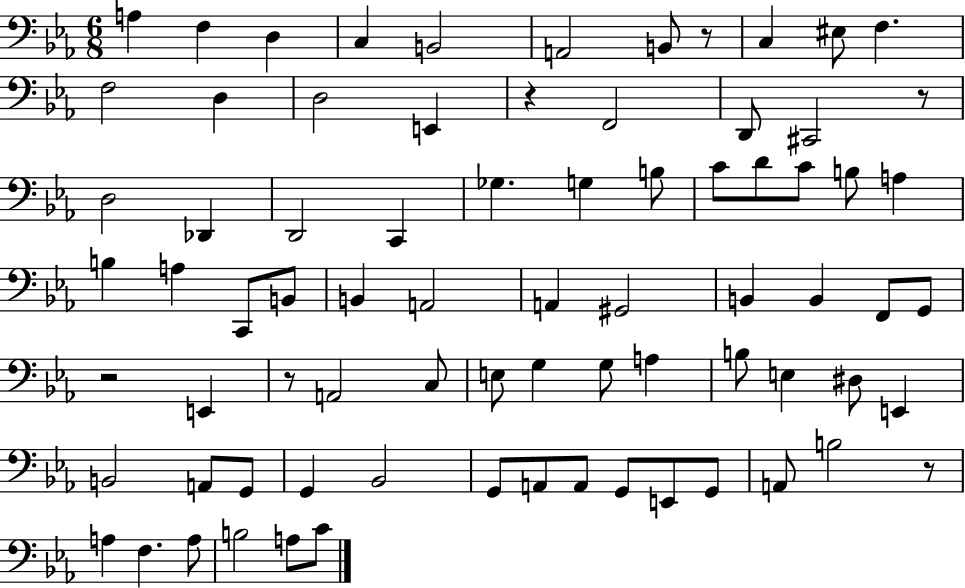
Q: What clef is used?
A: bass